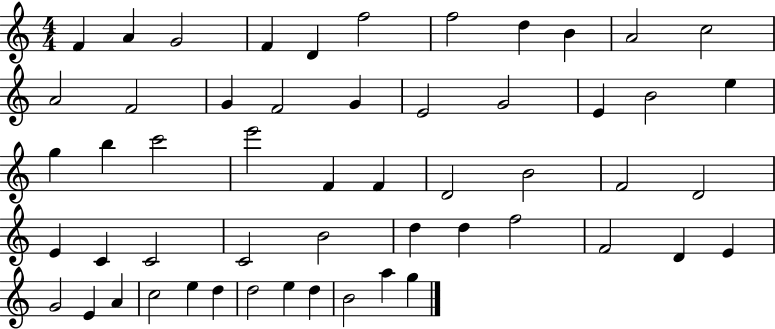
X:1
T:
M:4/4
L:1/8
K:C
F2 A2 G4 | F2 D2 f4 | f4 d2 B2 | A4 c4 |
A4 F4 | G2 F4 G2 | E4 G4 | E2 B4 e2 |
g2 b2 c'4 | e'4 F2 F2 | D4 B4 | F4 D4 |
E2 C2 C4 | C4 B4 | d2 d2 f4 | F4 D2 E2 |
G4 E2 A2 | c4 e2 d2 | d4 e2 d2 | B4 a2 g2 |]